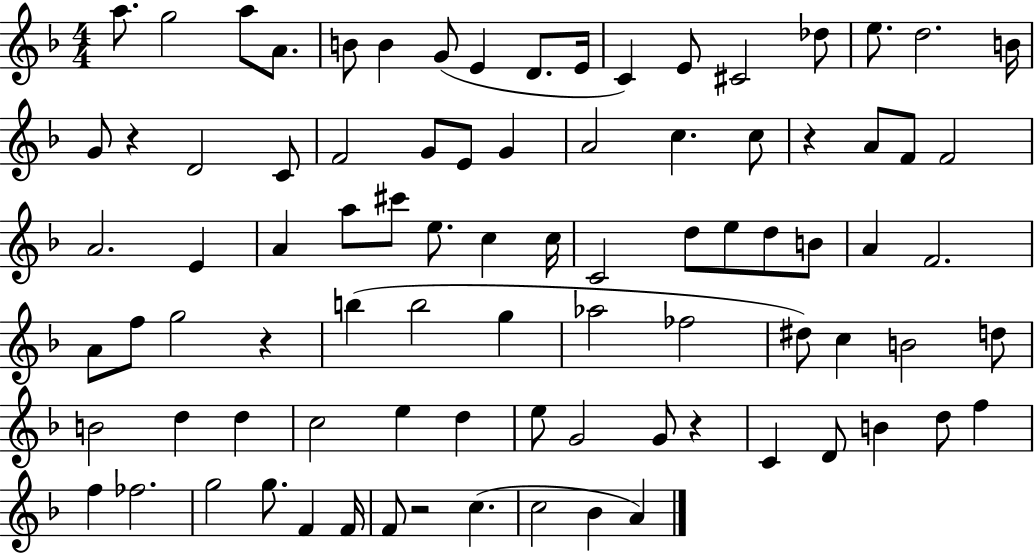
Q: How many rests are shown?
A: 5